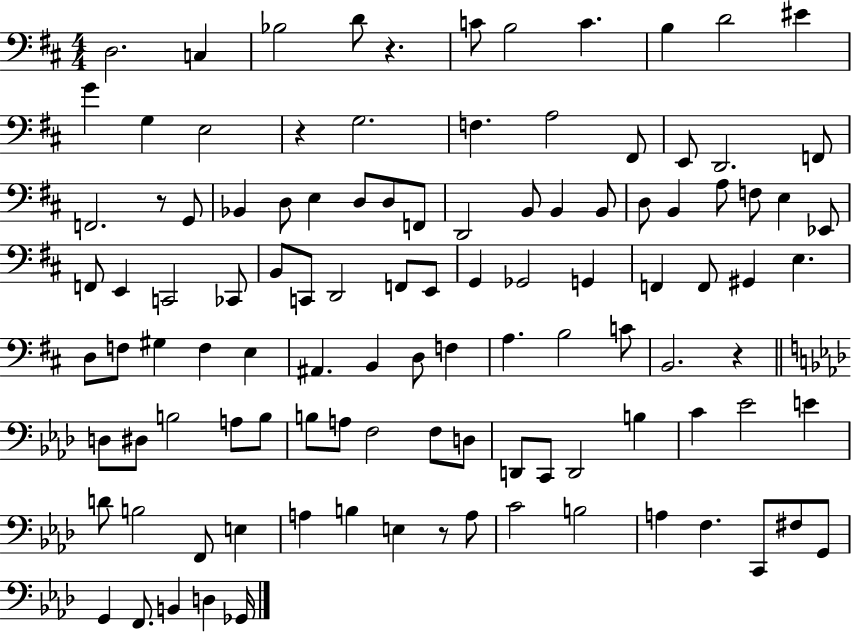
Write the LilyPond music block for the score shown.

{
  \clef bass
  \numericTimeSignature
  \time 4/4
  \key d \major
  d2. c4 | bes2 d'8 r4. | c'8 b2 c'4. | b4 d'2 eis'4 | \break g'4 g4 e2 | r4 g2. | f4. a2 fis,8 | e,8 d,2. f,8 | \break f,2. r8 g,8 | bes,4 d8 e4 d8 d8 f,8 | d,2 b,8 b,4 b,8 | d8 b,4 a8 f8 e4 ees,8 | \break f,8 e,4 c,2 ces,8 | b,8 c,8 d,2 f,8 e,8 | g,4 ges,2 g,4 | f,4 f,8 gis,4 e4. | \break d8 f8 gis4 f4 e4 | ais,4. b,4 d8 f4 | a4. b2 c'8 | b,2. r4 | \break \bar "||" \break \key aes \major d8 dis8 b2 a8 b8 | b8 a8 f2 f8 d8 | d,8 c,8 d,2 b4 | c'4 ees'2 e'4 | \break d'8 b2 f,8 e4 | a4 b4 e4 r8 a8 | c'2 b2 | a4 f4. c,8 fis8 g,8 | \break g,4 f,8. b,4 d4 ges,16 | \bar "|."
}